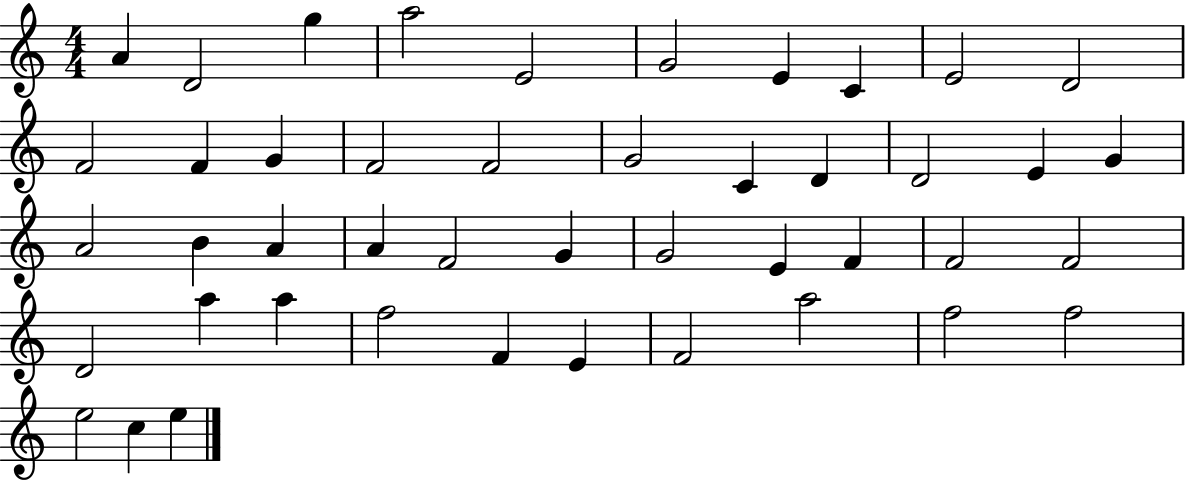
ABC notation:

X:1
T:
M:4/4
L:1/8
K:C
A2 D4 g2 | a4 E4 | G4 E2 C2 | E4 D4 |
F4 F2 G2 | F4 F4 | G4 C2 D2 | D4 E2 G2 |
A4 B2 A2 | A2 F4 G2 | G4 E2 F2 | F4 F4 |
D4 a2 a2 | f4 F2 E2 | F4 a4 | f4 f4 |
e4 c2 e2 |]